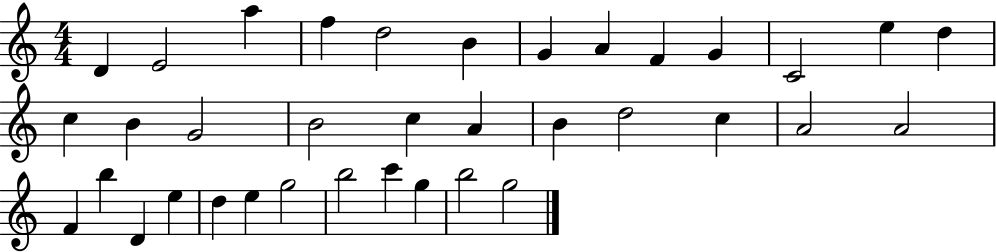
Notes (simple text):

D4/q E4/h A5/q F5/q D5/h B4/q G4/q A4/q F4/q G4/q C4/h E5/q D5/q C5/q B4/q G4/h B4/h C5/q A4/q B4/q D5/h C5/q A4/h A4/h F4/q B5/q D4/q E5/q D5/q E5/q G5/h B5/h C6/q G5/q B5/h G5/h